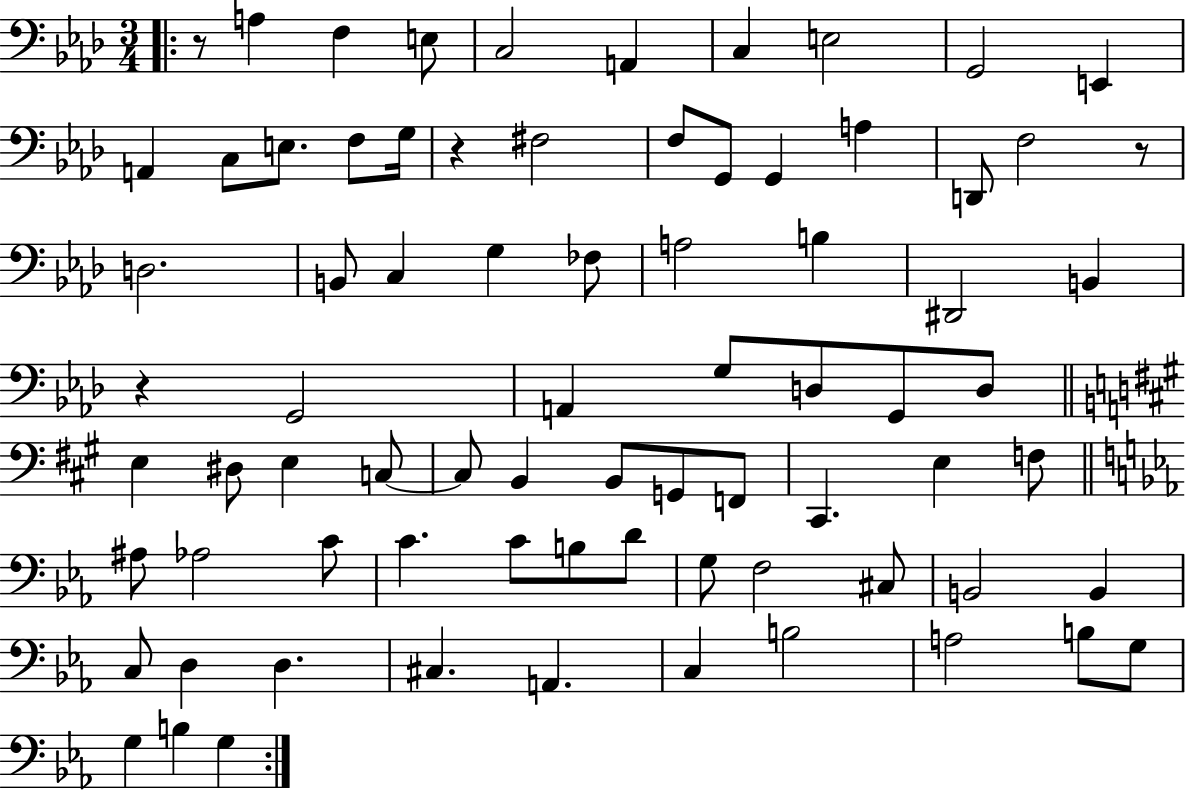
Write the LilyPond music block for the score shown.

{
  \clef bass
  \numericTimeSignature
  \time 3/4
  \key aes \major
  \repeat volta 2 { \bar ".|:" r8 a4 f4 e8 | c2 a,4 | c4 e2 | g,2 e,4 | \break a,4 c8 e8. f8 g16 | r4 fis2 | f8 g,8 g,4 a4 | d,8 f2 r8 | \break d2. | b,8 c4 g4 fes8 | a2 b4 | dis,2 b,4 | \break r4 g,2 | a,4 g8 d8 g,8 d8 | \bar "||" \break \key a \major e4 dis8 e4 c8~ | c8 b,4 b,8 g,8 f,8 | cis,4. e4 f8 | \bar "||" \break \key ees \major ais8 aes2 c'8 | c'4. c'8 b8 d'8 | g8 f2 cis8 | b,2 b,4 | \break c8 d4 d4. | cis4. a,4. | c4 b2 | a2 b8 g8 | \break g4 b4 g4 | }
}